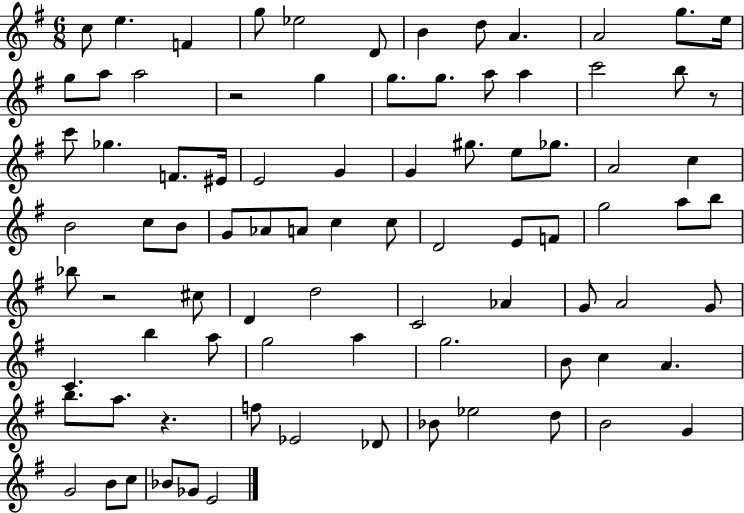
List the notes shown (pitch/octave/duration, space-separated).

C5/e E5/q. F4/q G5/e Eb5/h D4/e B4/q D5/e A4/q. A4/h G5/e. E5/s G5/e A5/e A5/h R/h G5/q G5/e. G5/e. A5/e A5/q C6/h B5/e R/e C6/e Gb5/q. F4/e. E#4/s E4/h G4/q G4/q G#5/e. E5/e Gb5/e. A4/h C5/q B4/h C5/e B4/e G4/e Ab4/e A4/e C5/q C5/e D4/h E4/e F4/e G5/h A5/e B5/e Bb5/e R/h C#5/e D4/q D5/h C4/h Ab4/q G4/e A4/h G4/e C4/q. B5/q A5/e G5/h A5/q G5/h. B4/e C5/q A4/q. B5/e. A5/e. R/q. F5/e Eb4/h Db4/e Bb4/e Eb5/h D5/e B4/h G4/q G4/h B4/e C5/e Bb4/e Gb4/e E4/h